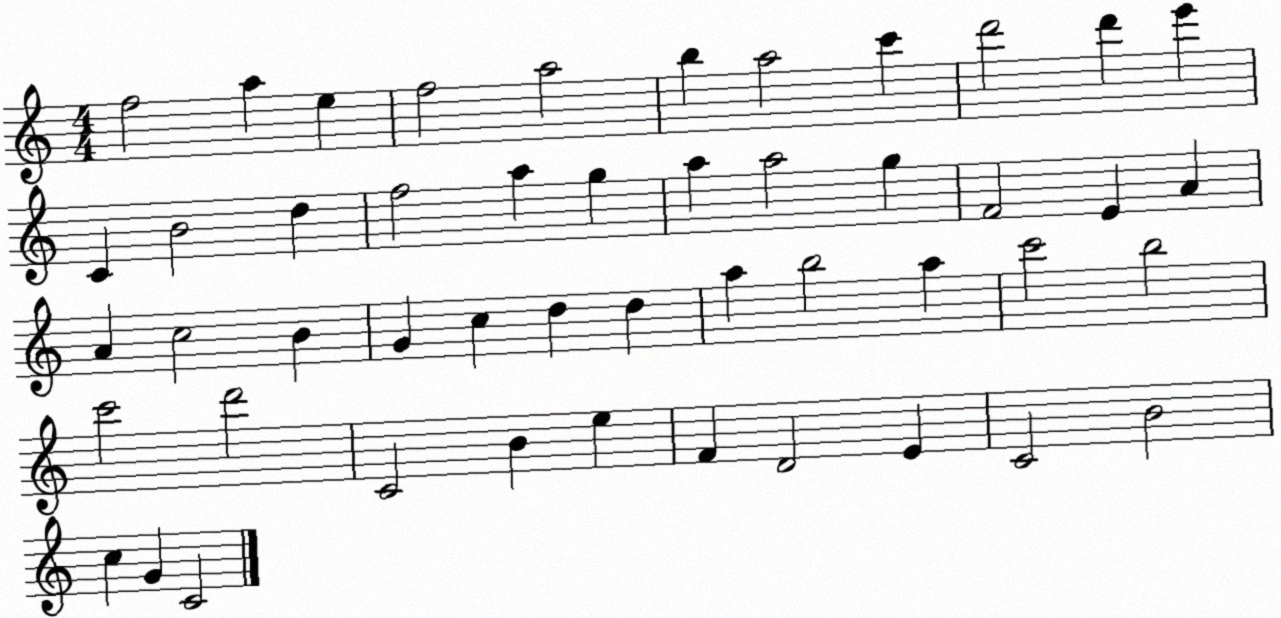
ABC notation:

X:1
T:
M:4/4
L:1/8
K:C
f4 a2 e2 | f4 a4 | b2 a4 c'2 | d'4 d'2 e'2 |
C2 B4 d2 | f4 a2 g2 | a2 a4 g2 | F4 E2 A2 |
A2 c4 B2 | G2 c2 d2 d2 | a2 b4 a2 | c'4 b4 |
c'4 d'4 | C4 B2 e2 | F2 D4 E2 | C4 B4 |
c2 G2 C4 |]